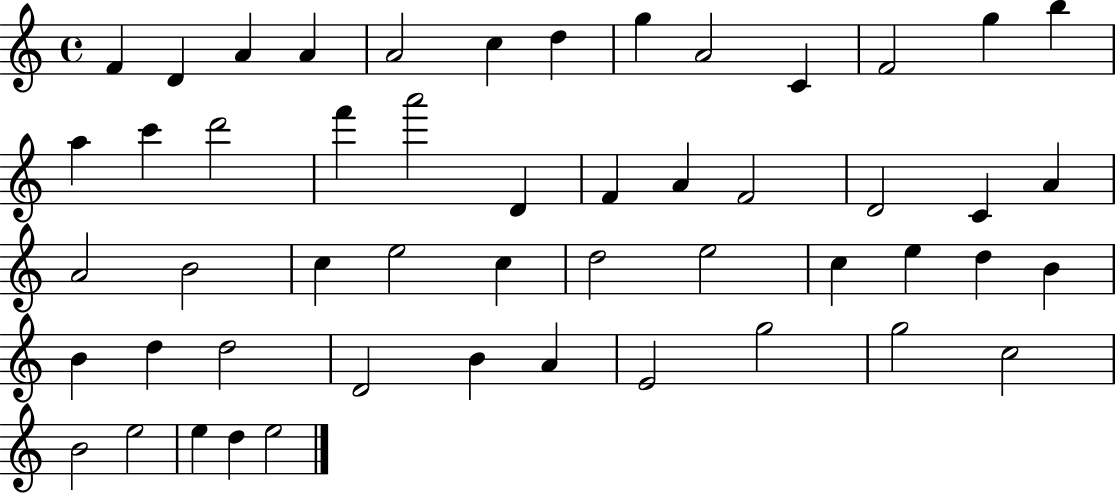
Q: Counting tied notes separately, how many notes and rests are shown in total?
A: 51